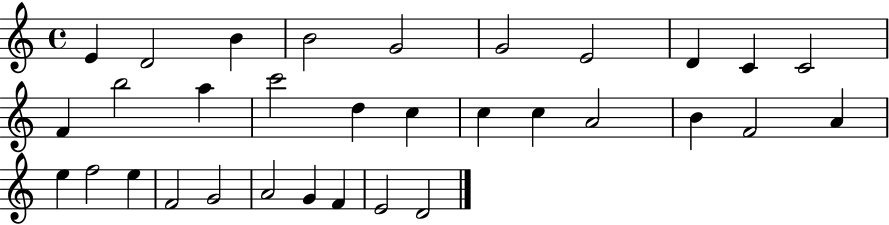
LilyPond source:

{
  \clef treble
  \time 4/4
  \defaultTimeSignature
  \key c \major
  e'4 d'2 b'4 | b'2 g'2 | g'2 e'2 | d'4 c'4 c'2 | \break f'4 b''2 a''4 | c'''2 d''4 c''4 | c''4 c''4 a'2 | b'4 f'2 a'4 | \break e''4 f''2 e''4 | f'2 g'2 | a'2 g'4 f'4 | e'2 d'2 | \break \bar "|."
}